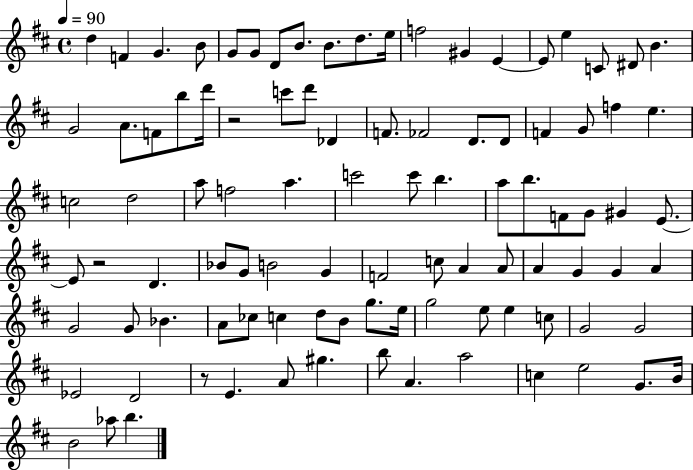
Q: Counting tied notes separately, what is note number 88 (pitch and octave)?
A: C5